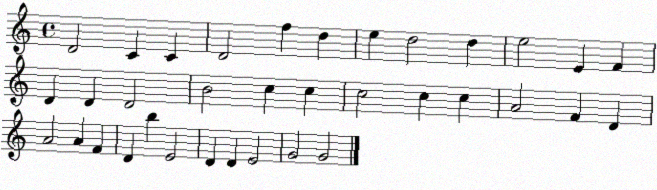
X:1
T:
M:C
L:1/8
K:C
D4 C2 C2 | D4 f2 d2 | e2 d4 d2 | e4 E2 F2 |
D2 D2 D4 | B4 c2 c2 | c4 c2 c2 | A4 F2 D2 |
A4 A2 F2 | D2 b2 E4 | D2 D2 E4 | G4 G4 |]